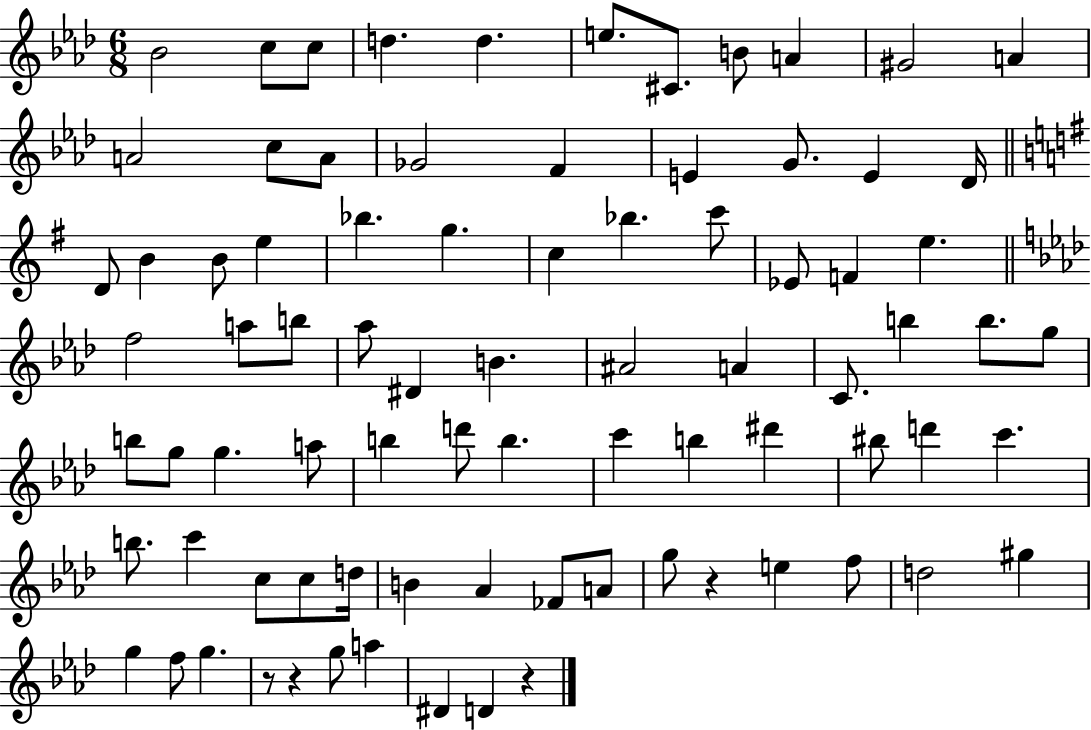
Bb4/h C5/e C5/e D5/q. D5/q. E5/e. C#4/e. B4/e A4/q G#4/h A4/q A4/h C5/e A4/e Gb4/h F4/q E4/q G4/e. E4/q Db4/s D4/e B4/q B4/e E5/q Bb5/q. G5/q. C5/q Bb5/q. C6/e Eb4/e F4/q E5/q. F5/h A5/e B5/e Ab5/e D#4/q B4/q. A#4/h A4/q C4/e. B5/q B5/e. G5/e B5/e G5/e G5/q. A5/e B5/q D6/e B5/q. C6/q B5/q D#6/q B#5/e D6/q C6/q. B5/e. C6/q C5/e C5/e D5/s B4/q Ab4/q Fb4/e A4/e G5/e R/q E5/q F5/e D5/h G#5/q G5/q F5/e G5/q. R/e R/q G5/e A5/q D#4/q D4/q R/q